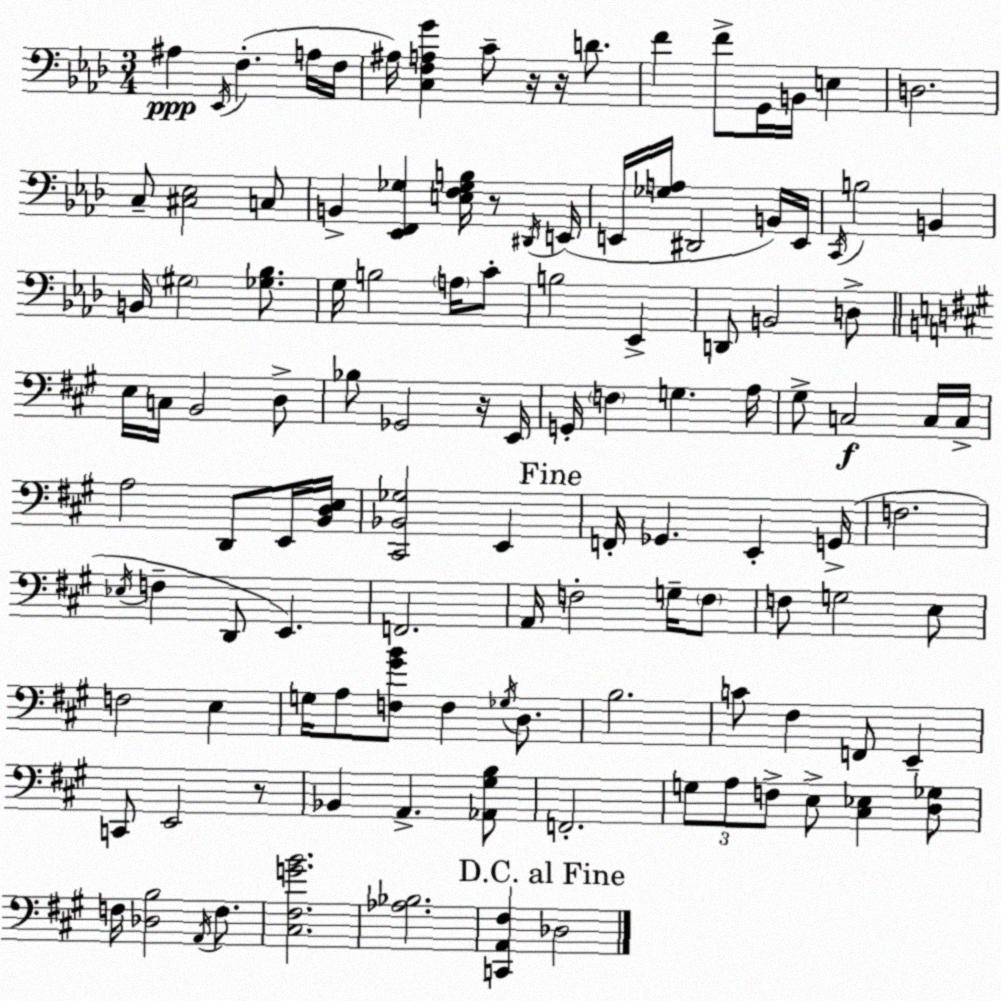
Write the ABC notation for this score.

X:1
T:
M:3/4
L:1/8
K:Fm clef=bass
!ppp!^A,2 {/E,,/2} (.F,3 =A,/2 F,/2 | ^A,/2) [C,F,=A,G]2 !tenuto!C z/2 z/2 =D3/2 | F2 !accent!F G,,/2 =B,,/2 =E,2 | =D,6 |
!tenuto!C, [^C,E,]4 =C, | !accent!=B,,2 [E,,F,,_G,]2 [=E,F,_G,=B,]/2 z {/^D,,/2} (=E,,/2 | =E,,/2 [_G,=A,]/2 ^D,,4 =B,,/2) =E,,/2 | {/C,,/2} =B,4 =B,,2 |
=B,,/2 ^G,4 [_G,_B,]3/2 | G,/2 =B,4 =A,/2 .C | =B,4 !accent!E,,2 | =D,, =B,,4 !accent!=D, ||
K:A clef=bass
E,/2 =C,/2 B,,4 !accent!D, | _B, _G,,4 z/2 E,,/2 | .=G,,/2 =F,2 =G,3 A,/2 | !accent!G, !f!=C,4 =C,/2 !accent!=C,/2 |
A,4 D,, E,,/2 [B,,D,E,]/2 | [C,,_B,,_G,]4 E,,2 "^Fine"| .=F,,/2 _G,,3 .E,,2 (!accent!=G,,/2 | =F,6 |
{/_E,/2} !tenuto!=F,2 D,, =E,,3) | =F,,6 | A,,/2 .=F,4 !tenuto!=G,/2 =F, | =F, =G,4 E, |
=F,4 E,2 | =G,/2 A, [=F,^GB] =F,2 {/_G,/2} D,3/2 | B,6 | =C F,2 =F,, !tenuto!E,,2 |
=C,, E,,4 z | _B,,2 !accent!A,,3 [_A,,G,=B,] | .=F,,6 | (3=G, A, !accent!=F, !accent!E, [C,_E,]2 [D,_G,] |
=F,/2 [_D,B,]4 {/A,,/2} =F,3/2 | [C,F,=GB]6 | [_A,_B,]6 | [=C,,A,,F,]2 _D,4 "^D.C. al Fine"|]